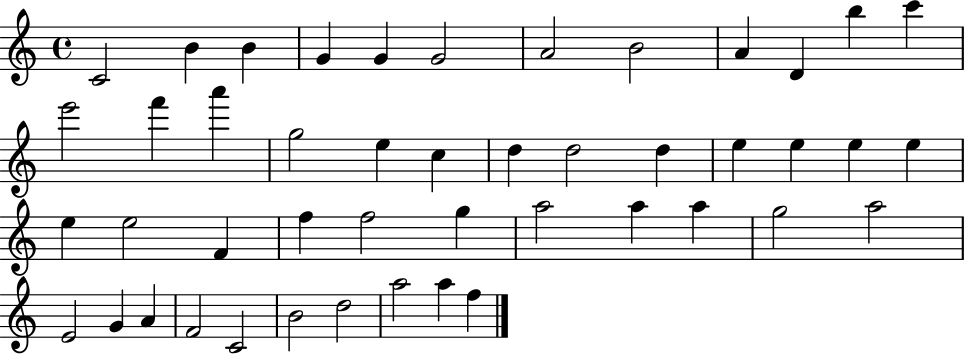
C4/h B4/q B4/q G4/q G4/q G4/h A4/h B4/h A4/q D4/q B5/q C6/q E6/h F6/q A6/q G5/h E5/q C5/q D5/q D5/h D5/q E5/q E5/q E5/q E5/q E5/q E5/h F4/q F5/q F5/h G5/q A5/h A5/q A5/q G5/h A5/h E4/h G4/q A4/q F4/h C4/h B4/h D5/h A5/h A5/q F5/q